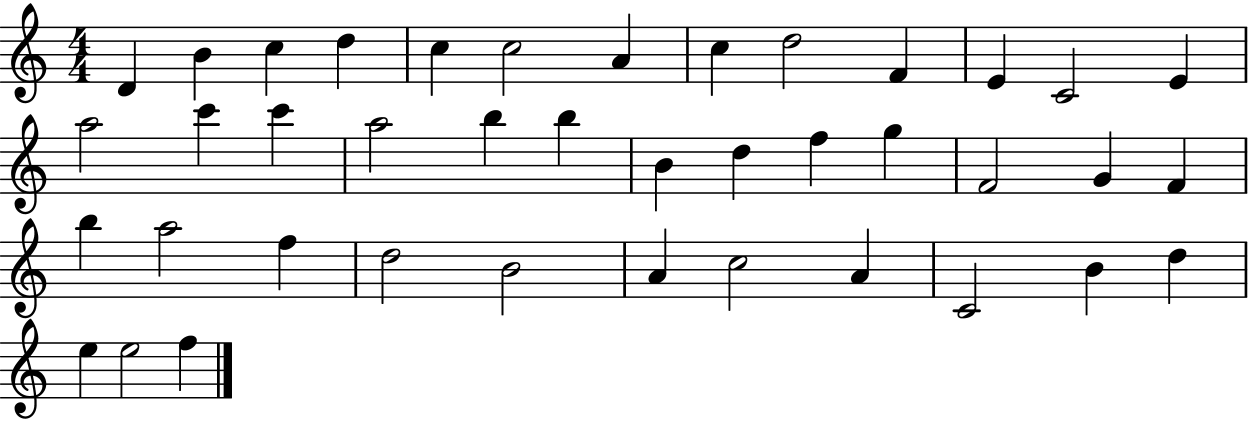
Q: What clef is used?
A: treble